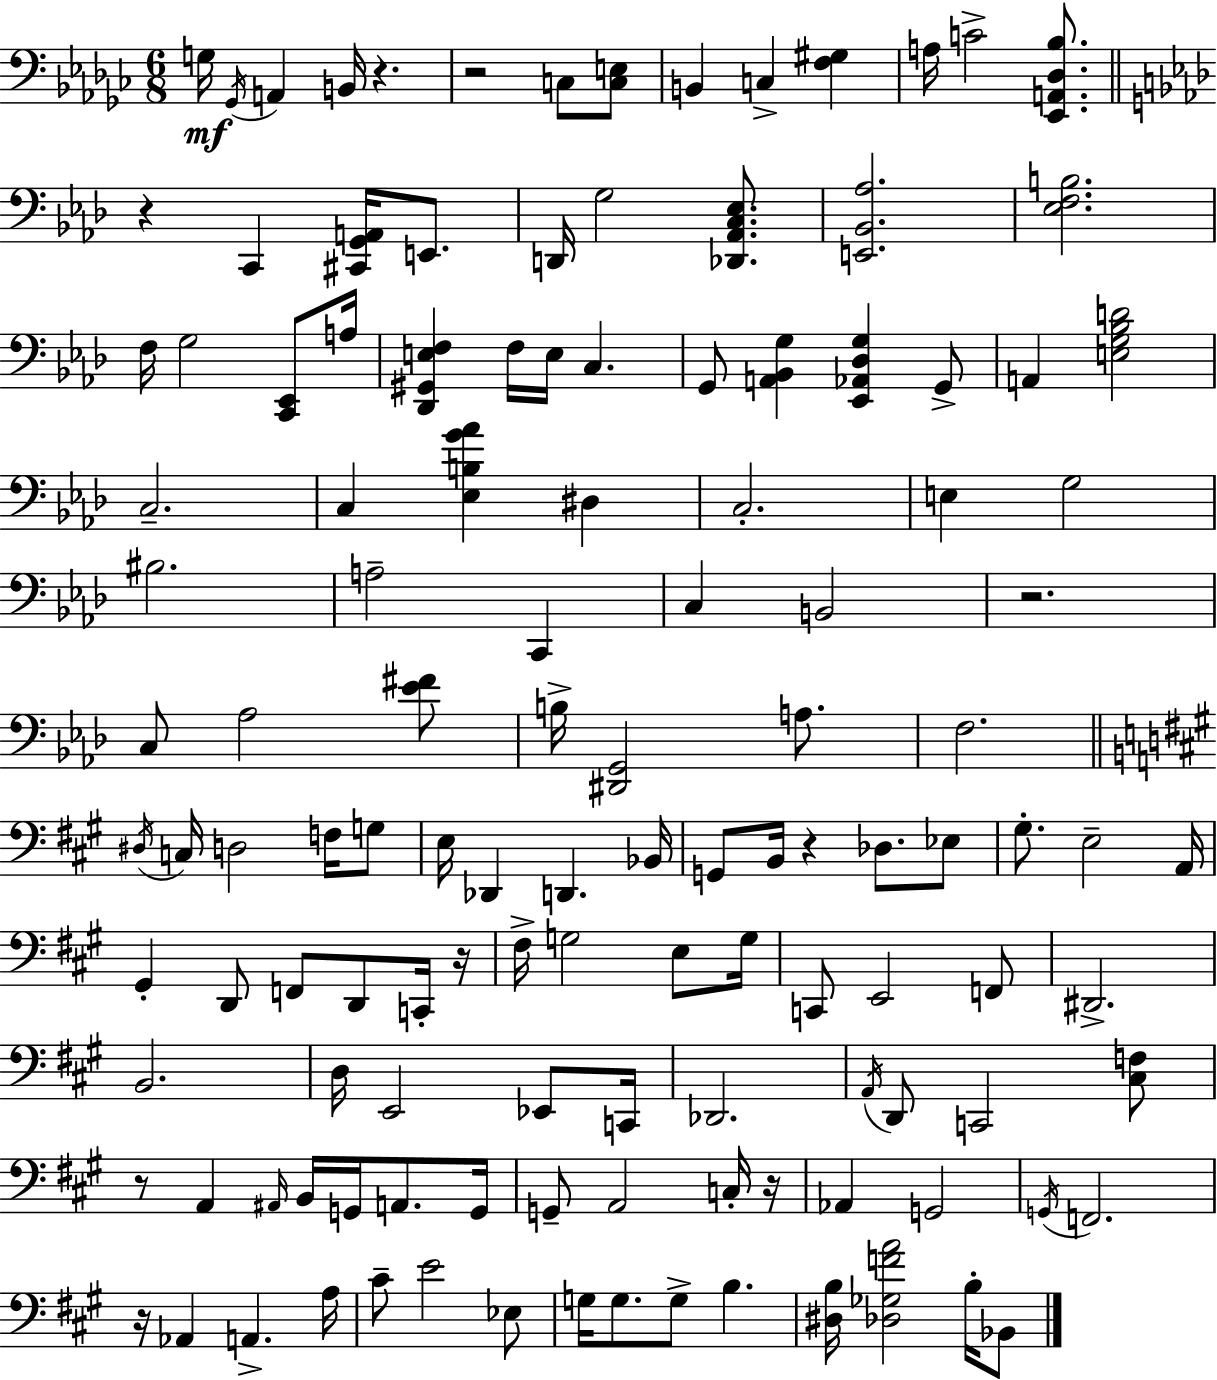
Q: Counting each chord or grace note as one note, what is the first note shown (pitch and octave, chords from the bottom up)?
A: G3